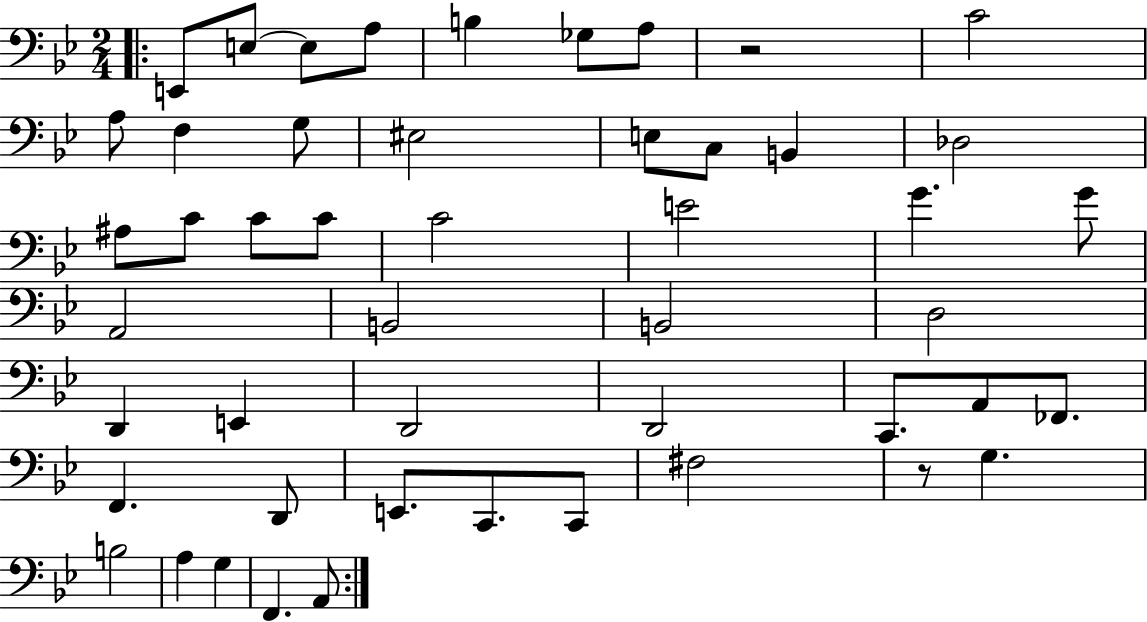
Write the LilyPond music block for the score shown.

{
  \clef bass
  \numericTimeSignature
  \time 2/4
  \key bes \major
  \repeat volta 2 { \bar ".|:" e,8 e8~ e8 a8 | b4 ges8 a8 | r2 | c'2 | \break a8 f4 g8 | eis2 | e8 c8 b,4 | des2 | \break ais8 c'8 c'8 c'8 | c'2 | e'2 | g'4. g'8 | \break a,2 | b,2 | b,2 | d2 | \break d,4 e,4 | d,2 | d,2 | c,8. a,8 fes,8. | \break f,4. d,8 | e,8. c,8. c,8 | fis2 | r8 g4. | \break b2 | a4 g4 | f,4. a,8 | }
}